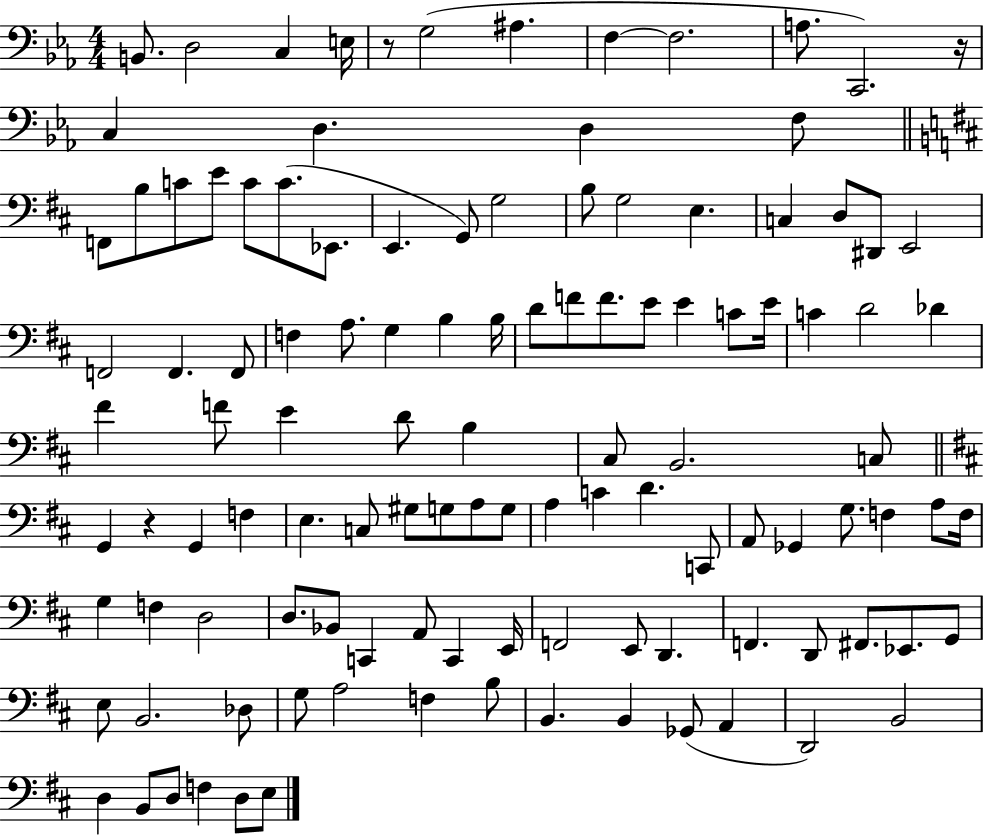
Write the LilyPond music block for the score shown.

{
  \clef bass
  \numericTimeSignature
  \time 4/4
  \key ees \major
  b,8. d2 c4 e16 | r8 g2( ais4. | f4~ f2. | a8. c,2.) r16 | \break c4 d4. d4 f8 | \bar "||" \break \key d \major f,8 b8 c'8 e'8 c'8 c'8.( ees,8. | e,4. g,8) g2 | b8 g2 e4. | c4 d8 dis,8 e,2 | \break f,2 f,4. f,8 | f4 a8. g4 b4 b16 | d'8 f'8 f'8. e'8 e'4 c'8 e'16 | c'4 d'2 des'4 | \break fis'4 f'8 e'4 d'8 b4 | cis8 b,2. c8 | \bar "||" \break \key d \major g,4 r4 g,4 f4 | e4. c8 gis8 g8 a8 g8 | a4 c'4 d'4. c,8 | a,8 ges,4 g8. f4 a8 f16 | \break g4 f4 d2 | d8. bes,8 c,4 a,8 c,4 e,16 | f,2 e,8 d,4. | f,4. d,8 fis,8. ees,8. g,8 | \break e8 b,2. des8 | g8 a2 f4 b8 | b,4. b,4 ges,8( a,4 | d,2) b,2 | \break d4 b,8 d8 f4 d8 e8 | \bar "|."
}